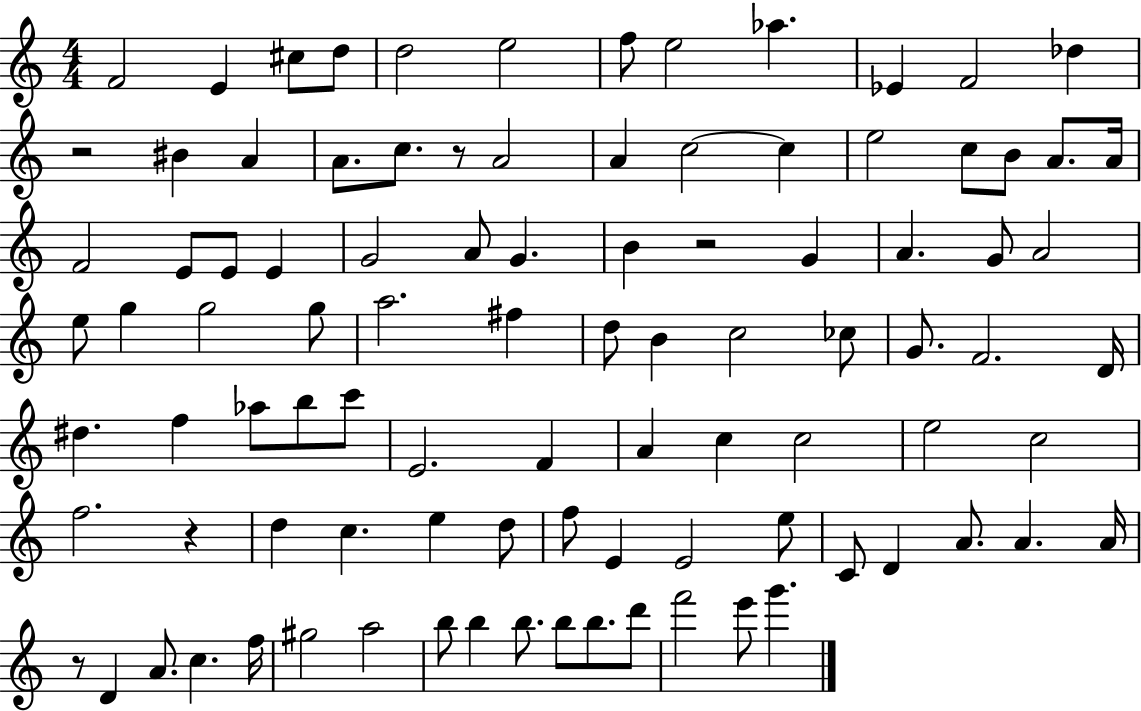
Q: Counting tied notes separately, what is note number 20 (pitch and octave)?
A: C5